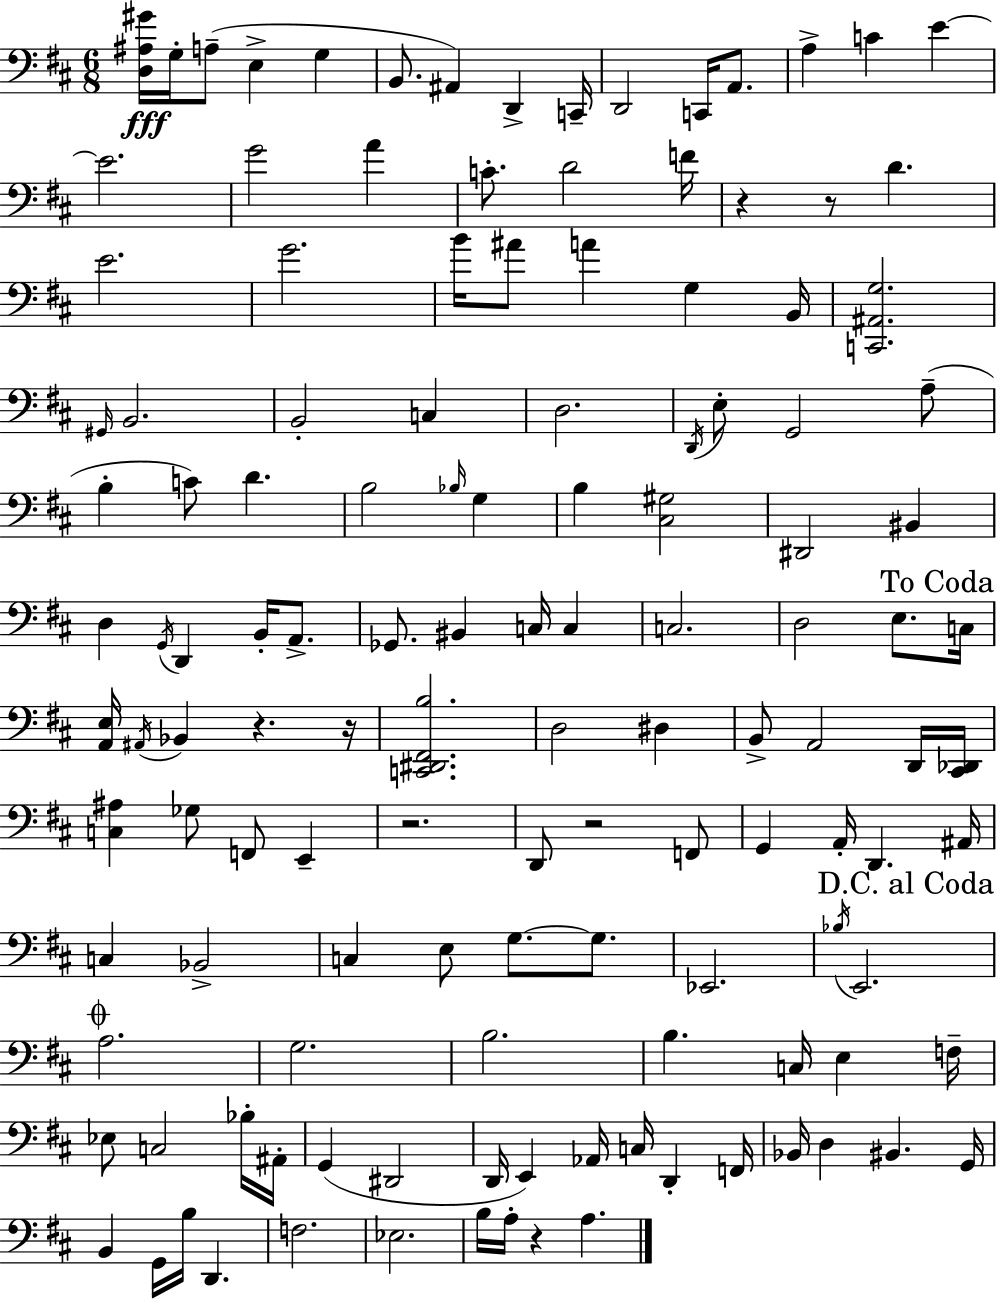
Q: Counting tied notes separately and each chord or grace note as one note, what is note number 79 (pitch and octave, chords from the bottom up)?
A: G2